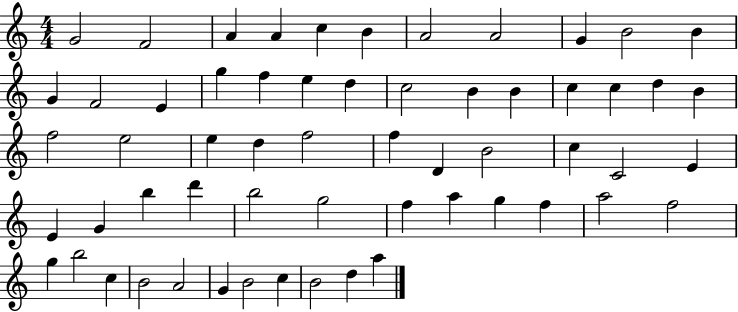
G4/h F4/h A4/q A4/q C5/q B4/q A4/h A4/h G4/q B4/h B4/q G4/q F4/h E4/q G5/q F5/q E5/q D5/q C5/h B4/q B4/q C5/q C5/q D5/q B4/q F5/h E5/h E5/q D5/q F5/h F5/q D4/q B4/h C5/q C4/h E4/q E4/q G4/q B5/q D6/q B5/h G5/h F5/q A5/q G5/q F5/q A5/h F5/h G5/q B5/h C5/q B4/h A4/h G4/q B4/h C5/q B4/h D5/q A5/q